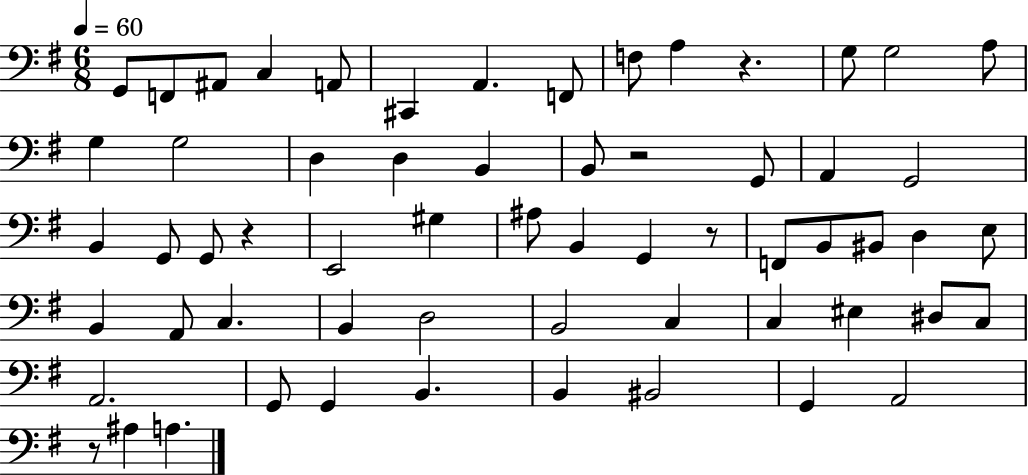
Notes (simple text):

G2/e F2/e A#2/e C3/q A2/e C#2/q A2/q. F2/e F3/e A3/q R/q. G3/e G3/h A3/e G3/q G3/h D3/q D3/q B2/q B2/e R/h G2/e A2/q G2/h B2/q G2/e G2/e R/q E2/h G#3/q A#3/e B2/q G2/q R/e F2/e B2/e B#2/e D3/q E3/e B2/q A2/e C3/q. B2/q D3/h B2/h C3/q C3/q E#3/q D#3/e C3/e A2/h. G2/e G2/q B2/q. B2/q B#2/h G2/q A2/h R/e A#3/q A3/q.